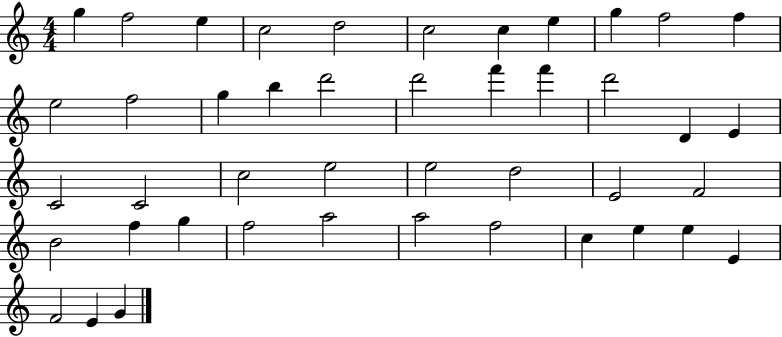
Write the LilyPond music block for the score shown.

{
  \clef treble
  \numericTimeSignature
  \time 4/4
  \key c \major
  g''4 f''2 e''4 | c''2 d''2 | c''2 c''4 e''4 | g''4 f''2 f''4 | \break e''2 f''2 | g''4 b''4 d'''2 | d'''2 f'''4 f'''4 | d'''2 d'4 e'4 | \break c'2 c'2 | c''2 e''2 | e''2 d''2 | e'2 f'2 | \break b'2 f''4 g''4 | f''2 a''2 | a''2 f''2 | c''4 e''4 e''4 e'4 | \break f'2 e'4 g'4 | \bar "|."
}